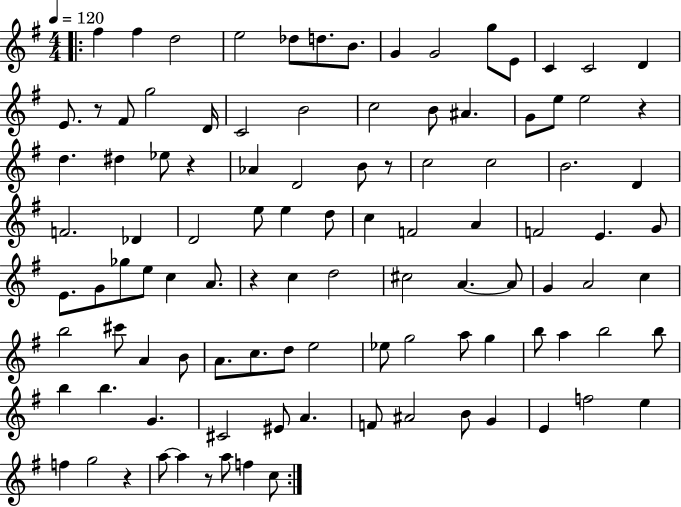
X:1
T:
M:4/4
L:1/8
Q:1/4=120
K:G
|: f2 f2 d4 | e4 _d =d3/2 B3/2 | G2 G4 g E | C2 C4 D2 |
E3/2 z F g4 D/2 | C4 B4 | c4 B ^A3 | G e e4 z2 |
d3 ^d2 _e z2 | _A2 D4 B z | c4 c4 | B6 D2 |
=F6 _D2 | D4 e e2 d | c2 =F4 A2 | =F4 E3 G |
E3/2 G _g e c2 A3/2 | z2 c2 d4 | ^c4 A3- A | G2 A4 c2 |
b4 ^c' A2 B | A3/2 c3/2 d e4 | _e g4 a g2 | b a2 b4 b |
b2 b3 G3 | ^C4 ^E A3 | =F ^A4 B G2 | E2 =f4 e2 |
=f2 g4 z2 | a- a2 z a =f2 c :|